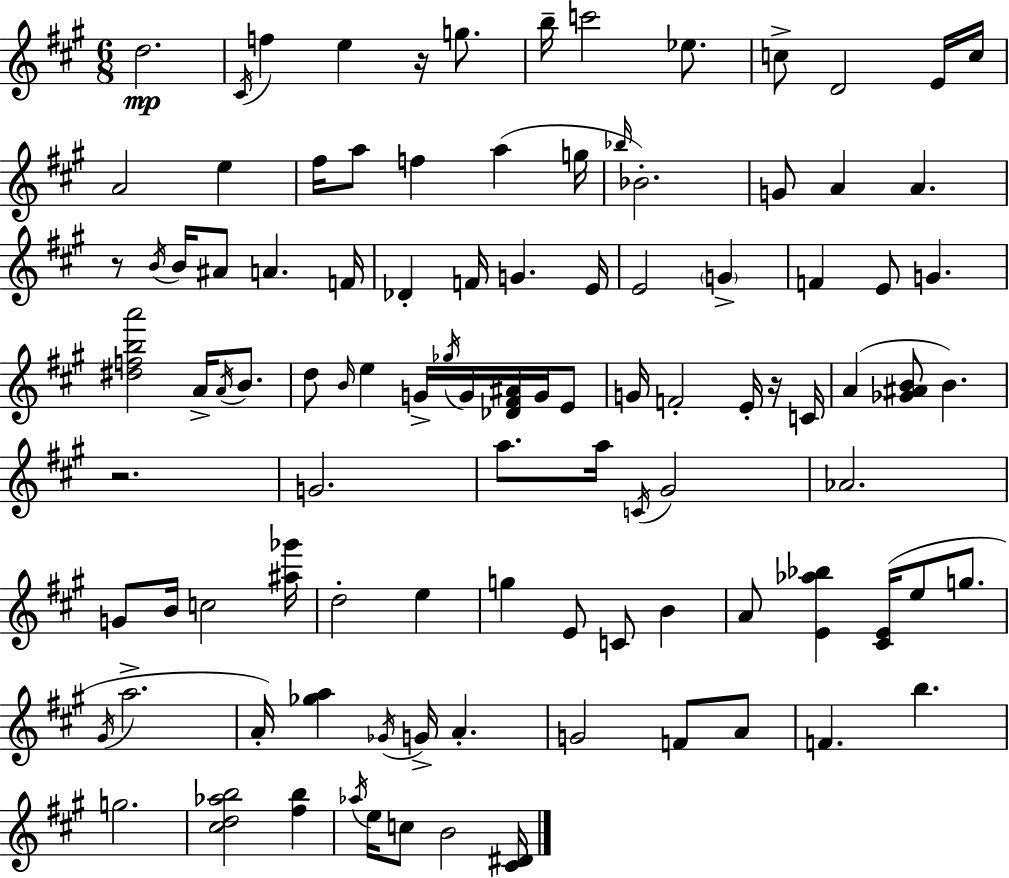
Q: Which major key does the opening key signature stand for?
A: A major